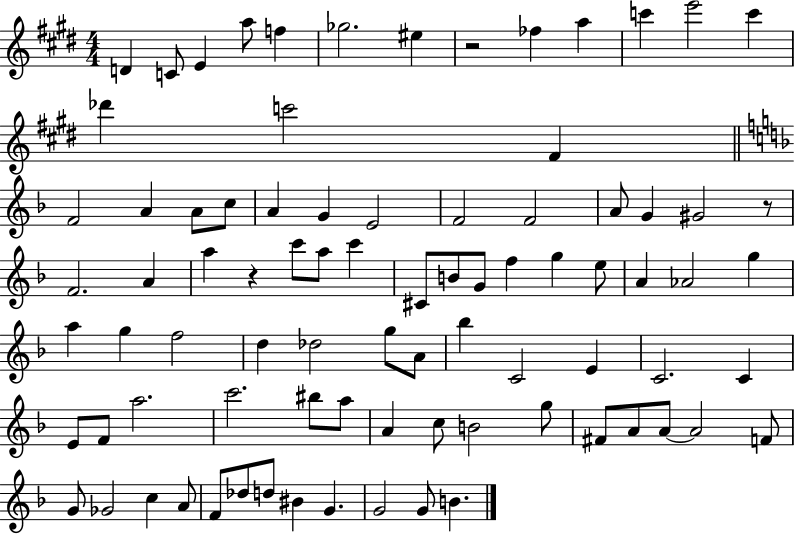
{
  \clef treble
  \numericTimeSignature
  \time 4/4
  \key e \major
  d'4 c'8 e'4 a''8 f''4 | ges''2. eis''4 | r2 fes''4 a''4 | c'''4 e'''2 c'''4 | \break des'''4 c'''2 fis'4 | \bar "||" \break \key d \minor f'2 a'4 a'8 c''8 | a'4 g'4 e'2 | f'2 f'2 | a'8 g'4 gis'2 r8 | \break f'2. a'4 | a''4 r4 c'''8 a''8 c'''4 | cis'8 b'8 g'8 f''4 g''4 e''8 | a'4 aes'2 g''4 | \break a''4 g''4 f''2 | d''4 des''2 g''8 a'8 | bes''4 c'2 e'4 | c'2. c'4 | \break e'8 f'8 a''2. | c'''2. bis''8 a''8 | a'4 c''8 b'2 g''8 | fis'8 a'8 a'8~ a'2 f'8 | \break g'8 ges'2 c''4 a'8 | f'8 des''8 d''8 bis'4 g'4. | g'2 g'8 b'4. | \bar "|."
}